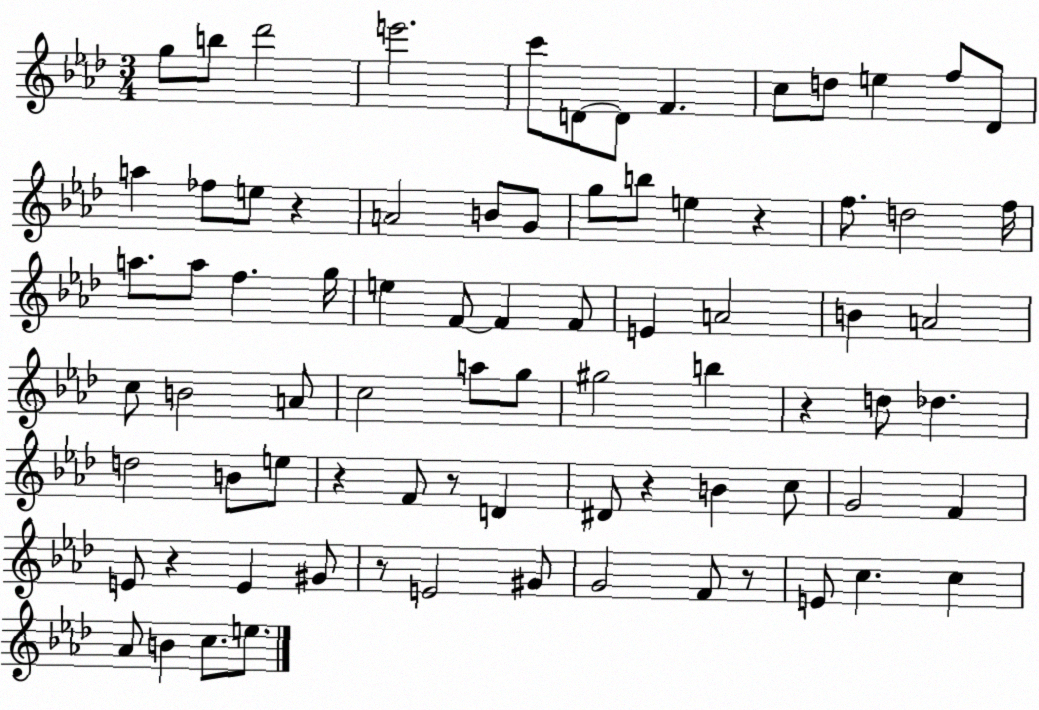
X:1
T:
M:3/4
L:1/8
K:Ab
g =b d'4 | =e'6 | c' =D- =D F3 | c =d =e2 f _D |
=a2 _f =e z2 | =A4 =B G | g =b =e2 z2 | f3/2 =d4 f/2 |
=a3/2 =a f3 g/2 | =e2 F- F2 F | =E2 =A4 | =B2 =A4 |
c =B4 =A | c4 =a g | ^g4 =b2 | z2 =d _d3 |
=d4 =B =e | z2 F z =D2 | ^D z2 =B2 c | G4 F2 |
=E z2 =E2 ^G | z =E4 ^G | G4 F z | =E c3 c2 |
A =B2 c3/2 =e3/2 |]